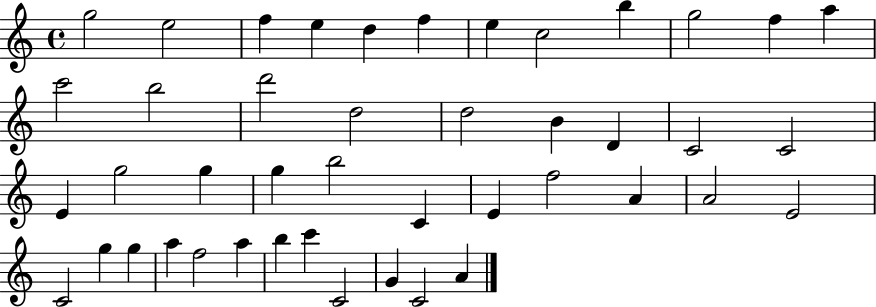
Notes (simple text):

G5/h E5/h F5/q E5/q D5/q F5/q E5/q C5/h B5/q G5/h F5/q A5/q C6/h B5/h D6/h D5/h D5/h B4/q D4/q C4/h C4/h E4/q G5/h G5/q G5/q B5/h C4/q E4/q F5/h A4/q A4/h E4/h C4/h G5/q G5/q A5/q F5/h A5/q B5/q C6/q C4/h G4/q C4/h A4/q